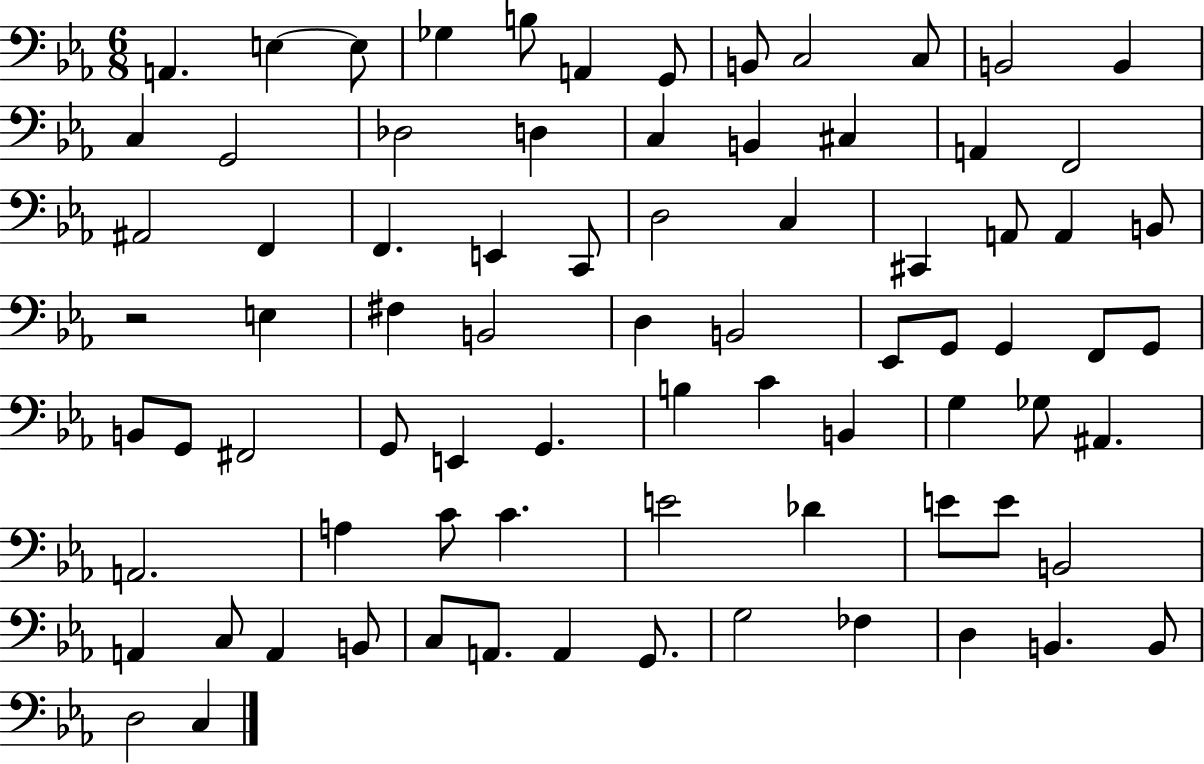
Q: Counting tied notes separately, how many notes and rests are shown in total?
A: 79